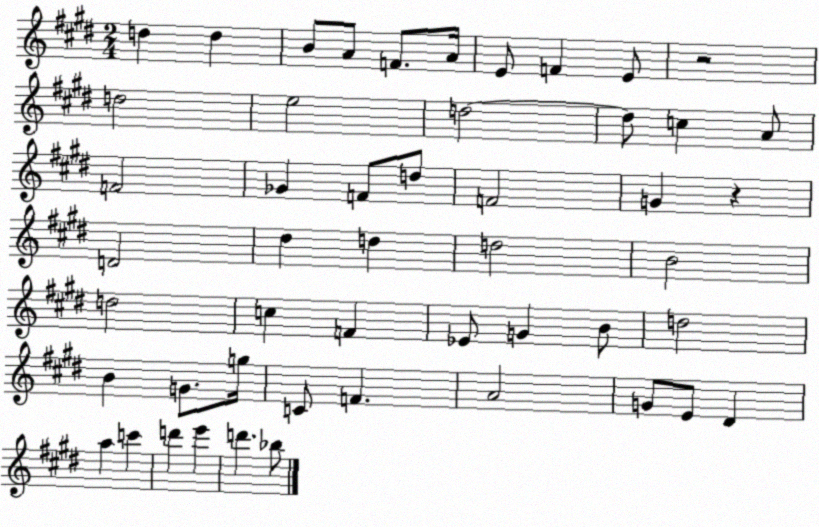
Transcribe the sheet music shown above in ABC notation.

X:1
T:
M:2/4
L:1/8
K:E
=d2 =d2 | B A =F3/2 A/2 | E =F2 E | z4 |
=d4 | e4 | =d4- | =d =c2 A |
=F4 | _G2 =F =d | =F4 | =G2 z2 |
=D4 | d2 =d2 | =d4 | B4 |
=d4 | =c2 =F2 | _E =G2 B | =d4 |
B2 =G3/2 =g/2 | =C =F3 | A4 | =G E D2 |
a2 =c'2 | =d'2 e'2 | =d'3 _b |]